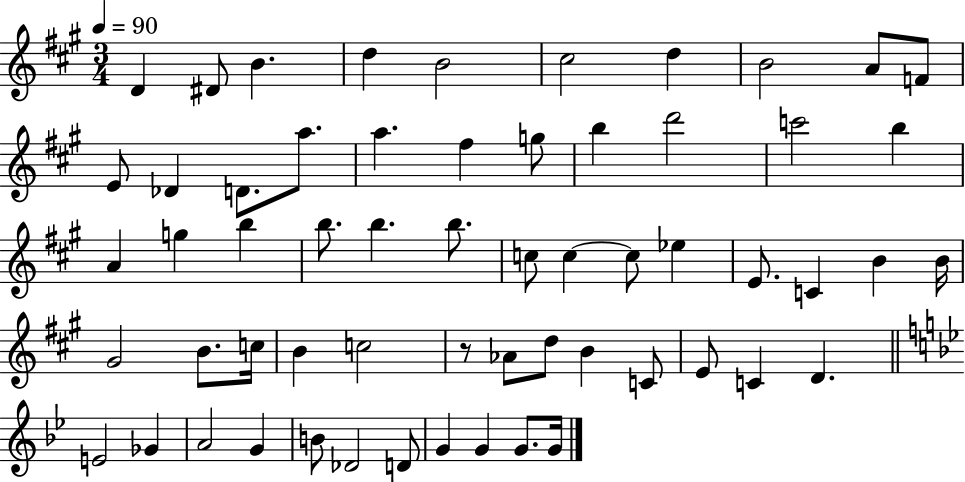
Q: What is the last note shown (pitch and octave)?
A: G4